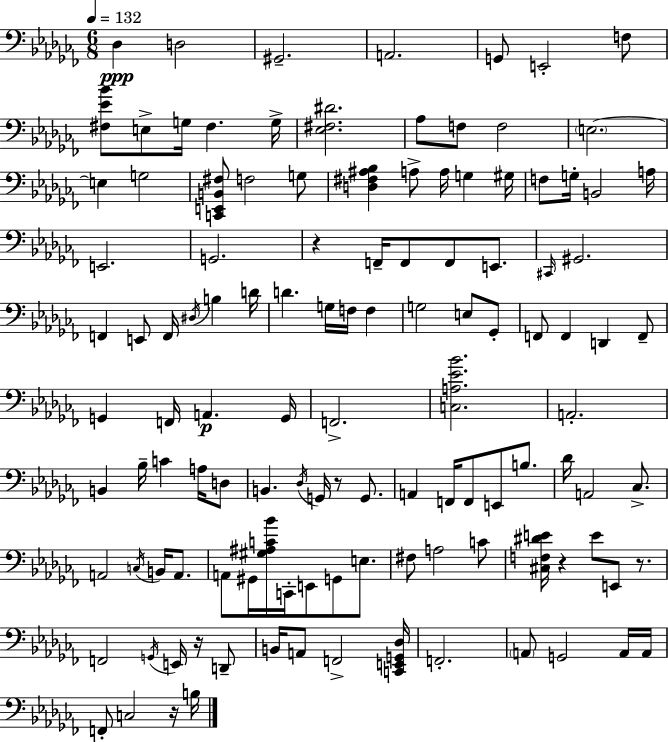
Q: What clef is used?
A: bass